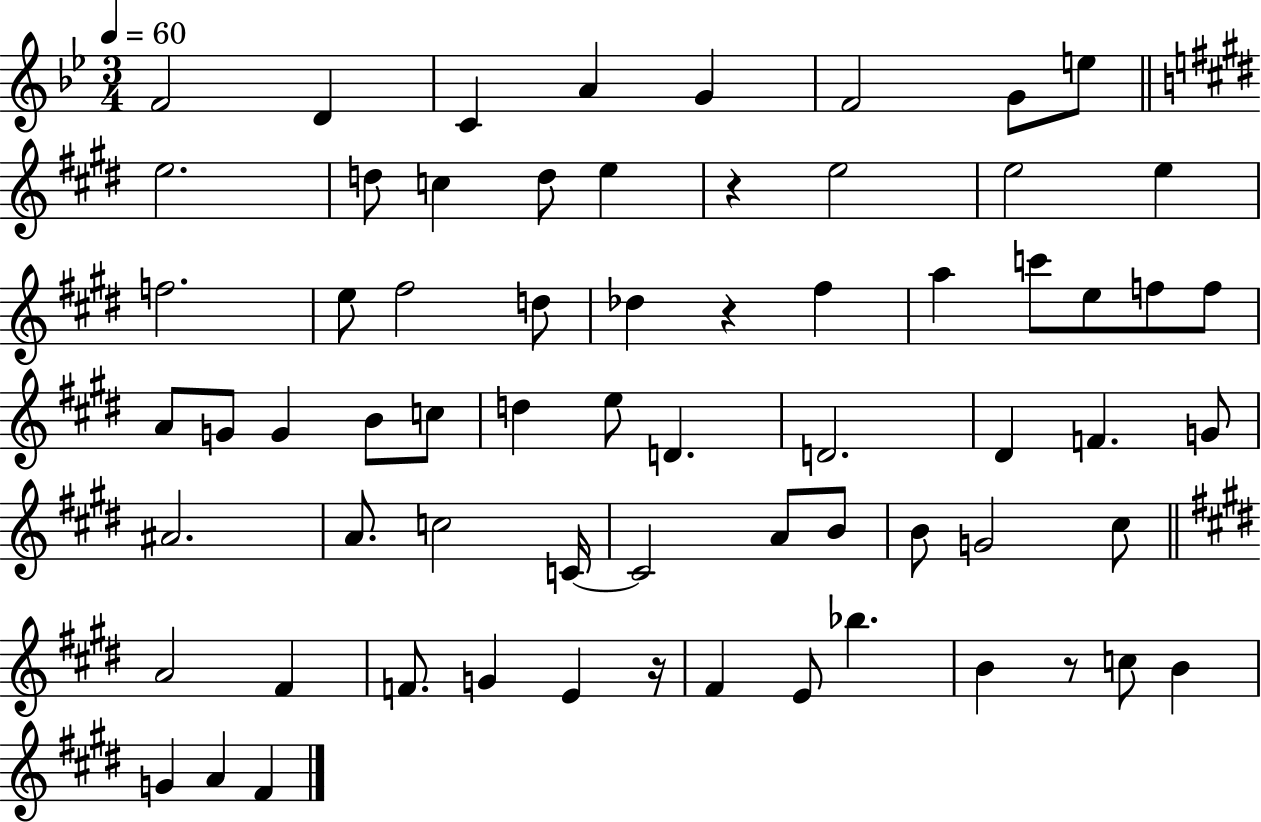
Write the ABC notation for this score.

X:1
T:
M:3/4
L:1/8
Q:1/4=60
K:Bb
F4 D2 | C2 A2 G2 | F4 G =e ||
K:E
e6 | =d =c2 =d e2 | z2 e4 | e4 e2 |
=f6 | e f4 =d | _d2 z2 f2 | a2 =c' e =f =f |
A =G =G2 B =c | =d2 e =D3 | =D6 | D2 =F3 =G |
^A6 | A3/2 =c4 =C/2- | =C4 A B | B =G4 c ||
K:E
A4 F2 | =F3/2 =G2 E2 z/2 | F2 E _b3 | B2 z =c B2 |
=G2 A2 F2 |]